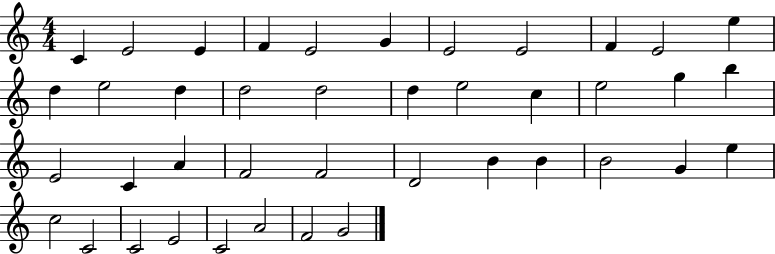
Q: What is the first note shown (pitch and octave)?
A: C4